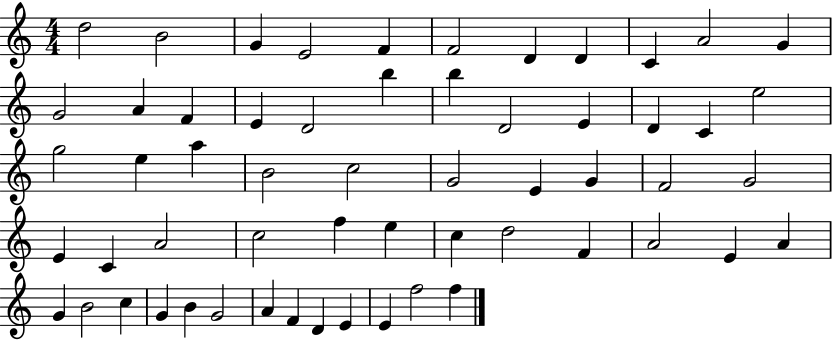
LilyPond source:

{
  \clef treble
  \numericTimeSignature
  \time 4/4
  \key c \major
  d''2 b'2 | g'4 e'2 f'4 | f'2 d'4 d'4 | c'4 a'2 g'4 | \break g'2 a'4 f'4 | e'4 d'2 b''4 | b''4 d'2 e'4 | d'4 c'4 e''2 | \break g''2 e''4 a''4 | b'2 c''2 | g'2 e'4 g'4 | f'2 g'2 | \break e'4 c'4 a'2 | c''2 f''4 e''4 | c''4 d''2 f'4 | a'2 e'4 a'4 | \break g'4 b'2 c''4 | g'4 b'4 g'2 | a'4 f'4 d'4 e'4 | e'4 f''2 f''4 | \break \bar "|."
}